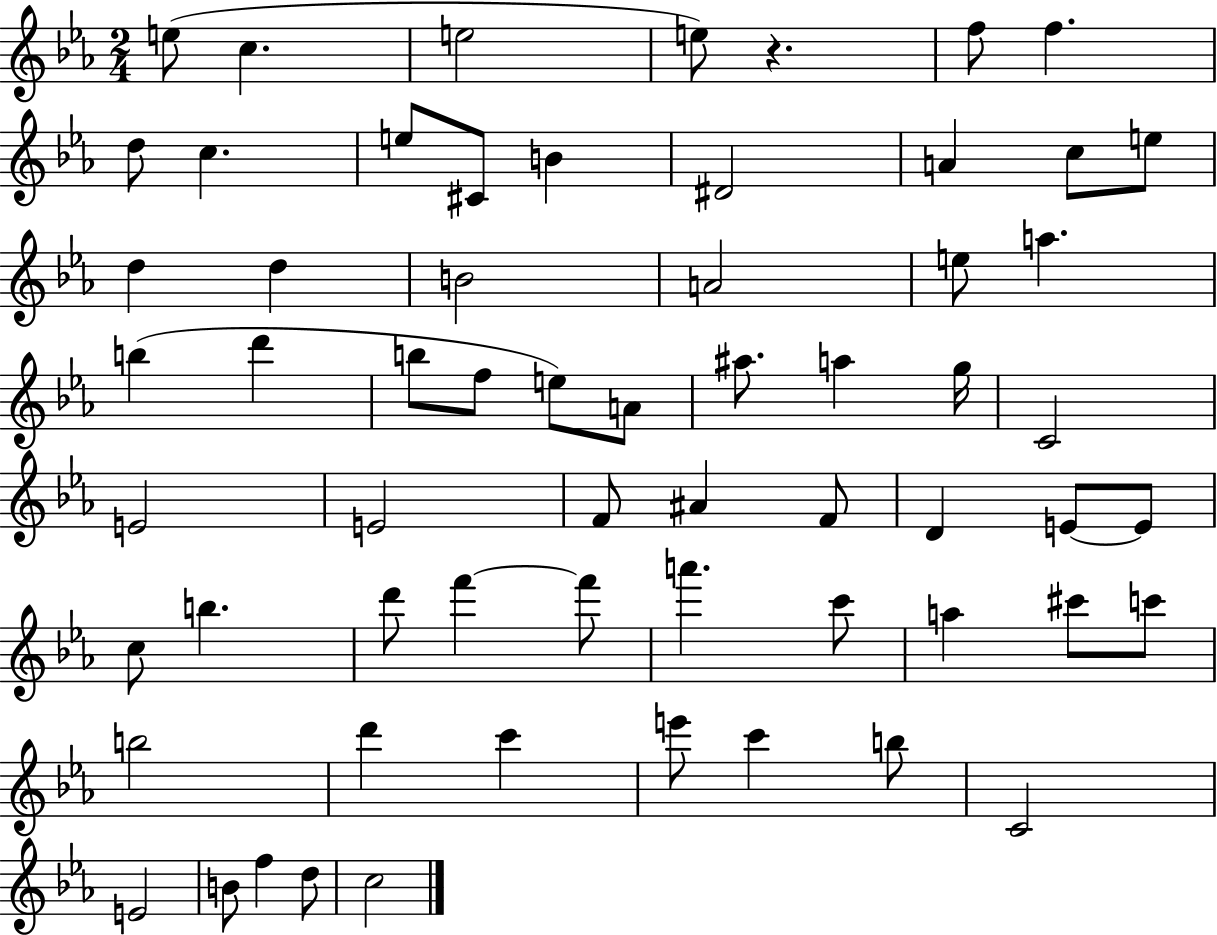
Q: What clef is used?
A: treble